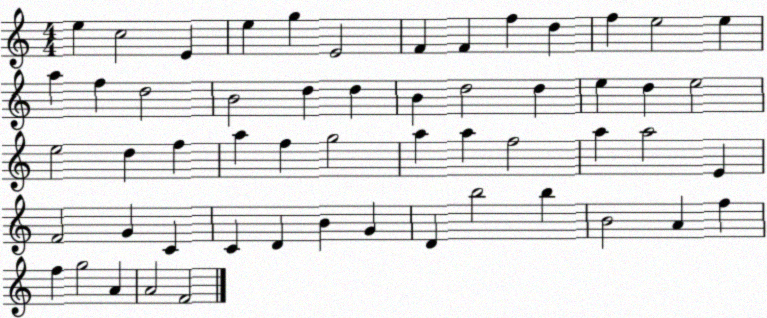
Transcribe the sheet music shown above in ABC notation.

X:1
T:
M:4/4
L:1/8
K:C
e2 c4 E2 | e2 g2 E4 | F2 F2 f2 d2 | f2 e4 e2 |
a2 f2 d4 | B4 d2 d2 | B2 d4 d2 | e2 d2 e4 |
e4 d2 f2 | a2 f2 g4 | a2 a2 f4 | a2 a4 E2 |
F4 G2 C2 | C2 D2 B2 G2 | D2 b4 b2 | B4 A2 f2 |
f2 g4 A2 | A4 F4 |]